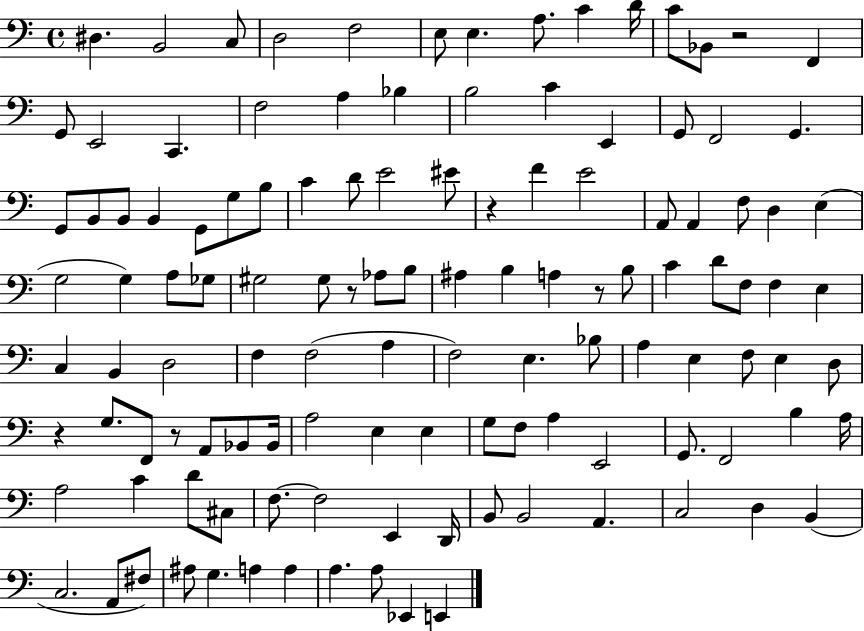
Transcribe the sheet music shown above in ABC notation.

X:1
T:
M:C
L:1/8
K:C clef=bass
^D,3 B,,4 C, | D,4 F,4 | E, E,3 A,3/2 C2 D/2 | C _B,, z4 F,,2 |
G,, E,,4 C,,3 | F,4 A,2 _B,2 | B,4 C2 E,,2 | G,, F,,4 G,,3 |
G,, B,, B,, B,,2 G,, G, B, | C2 D E4 ^E | z2 F2 E4 | A,, A,,2 F, D,2 (E,2 |
G,4 G,2) A, _G, | ^G,4 ^G, z _A, B, | ^A,2 B,2 =A,2 z B, | C2 D F, F,2 E,2 |
C,2 B,,2 D,4 | F,2 (F,4 A,2 | F,4) E,3 _B, | A,2 E,2 F, E,2 D, |
z2 G,3/2 F,, z A,, _B,, _B,,/2 | A,4 E,2 E,2 | G, F, A,2 E,,4 | G,,3/2 F,,4 B,2 A,/2 |
A,4 C2 D ^C, | F,3/2- F,4 E,,2 D,,/2 | B,, B,,4 A,,3 | C,4 D,2 (B,,2 |
C,6 A,, ^F,) | ^A, G,3 =A,2 =A,2 | A,3 A, _E,,2 =E,,2 |]